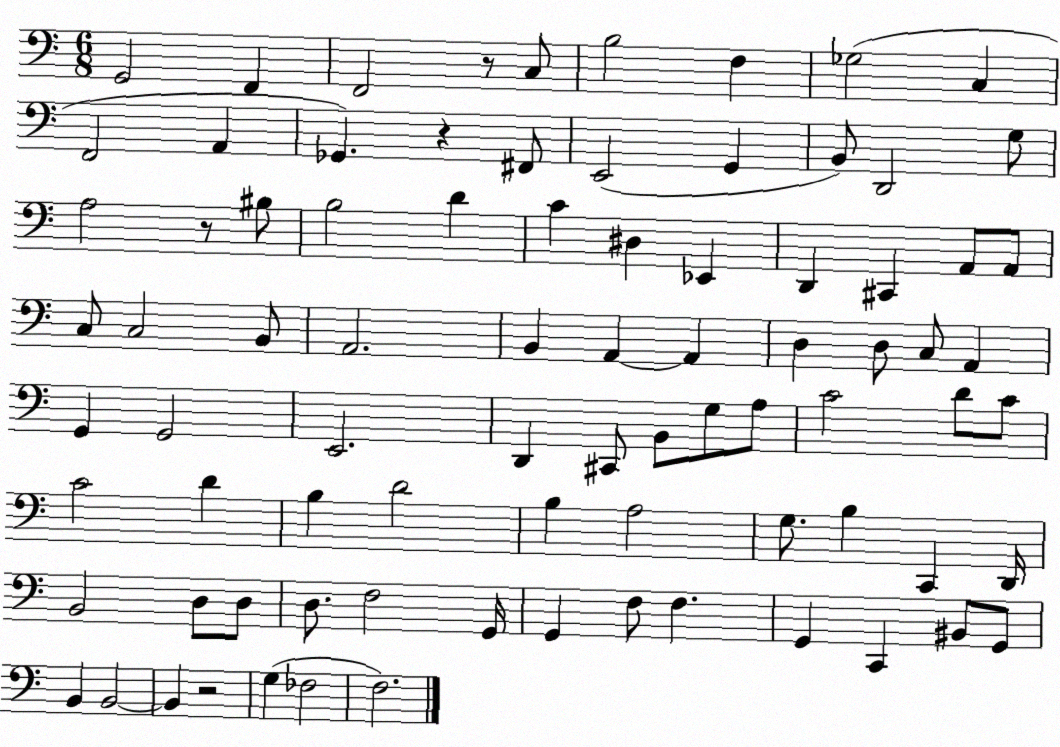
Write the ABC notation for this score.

X:1
T:
M:6/8
L:1/8
K:C clef=bass
G,,4 F,,2 | F,,4 z C, | B,4 F,2 | (_G,4 C,2 |
F,,4 A,,2 | _G,,3) z2 ^F,, | (E,,4 G,,2 | B,,) D,,4 G, |
A,4 z ^B, | B,4 D2 | C2 ^D,2 _E,,2 | D,,2 ^C,,2 A,, A,, |
C, C,4 B,, | A,,6 | B,,2 A,,2- A,,2 | D,2 D, C, A,,2 |
G,,2 G,,4 | E,,6 | D,,2 ^C,, B,, G, A, | C4 D C |
C4 D2 | B,2 D4 | B,2 A,4 | G,3/2 B,2 C,,2 D,,/2 |
B,,4 D, D, | D,3/2 F,4 G,,/2 | G,,2 F, F,3 | G,,2 C,,2 ^B,, G,, |
B,,2 B,,4- | B,,2 z4 | (G,2 _F,4 | F,6) |]